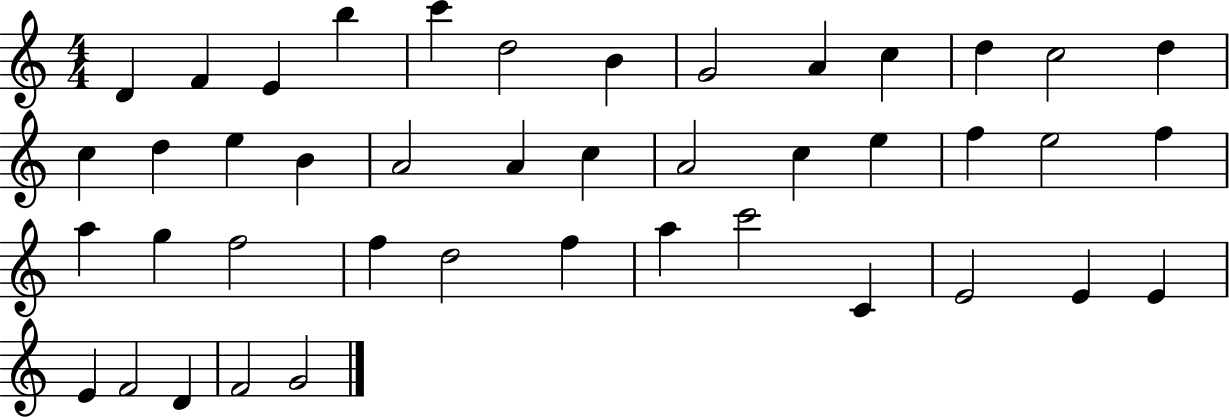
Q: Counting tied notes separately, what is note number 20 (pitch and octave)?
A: C5